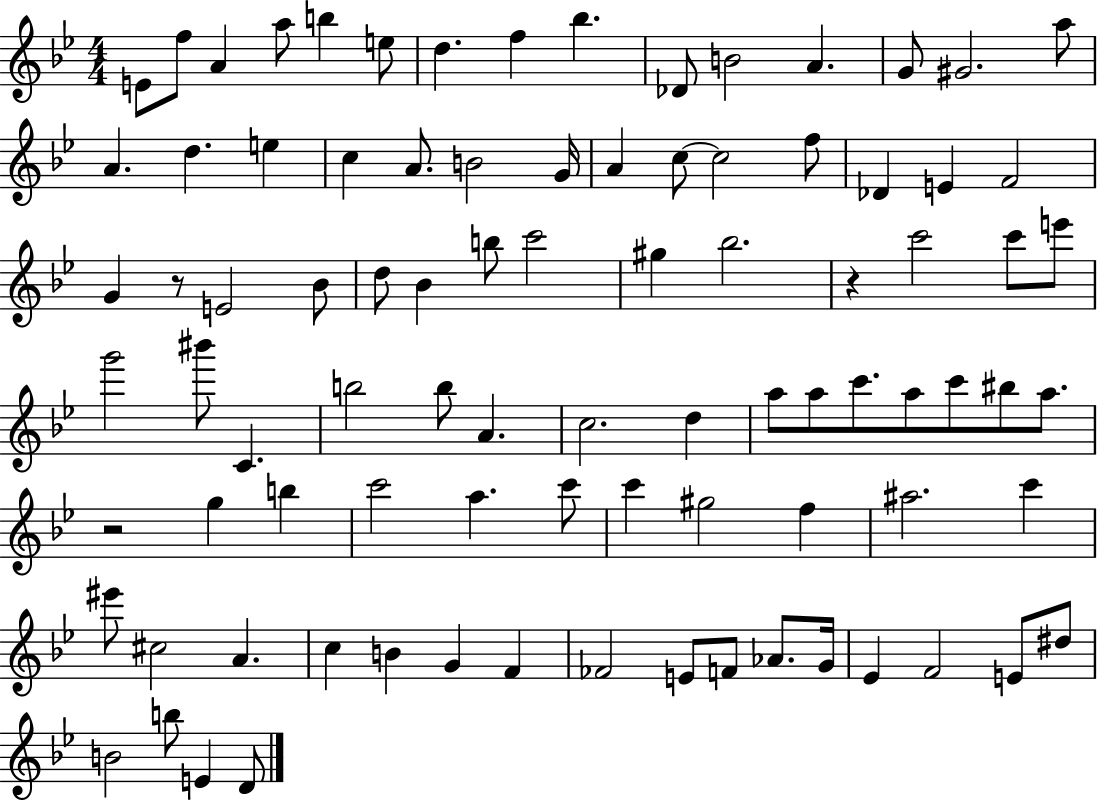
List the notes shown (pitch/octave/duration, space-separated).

E4/e F5/e A4/q A5/e B5/q E5/e D5/q. F5/q Bb5/q. Db4/e B4/h A4/q. G4/e G#4/h. A5/e A4/q. D5/q. E5/q C5/q A4/e. B4/h G4/s A4/q C5/e C5/h F5/e Db4/q E4/q F4/h G4/q R/e E4/h Bb4/e D5/e Bb4/q B5/e C6/h G#5/q Bb5/h. R/q C6/h C6/e E6/e G6/h B#6/e C4/q. B5/h B5/e A4/q. C5/h. D5/q A5/e A5/e C6/e. A5/e C6/e B#5/e A5/e. R/h G5/q B5/q C6/h A5/q. C6/e C6/q G#5/h F5/q A#5/h. C6/q E#6/e C#5/h A4/q. C5/q B4/q G4/q F4/q Fb4/h E4/e F4/e Ab4/e. G4/s Eb4/q F4/h E4/e D#5/e B4/h B5/e E4/q D4/e